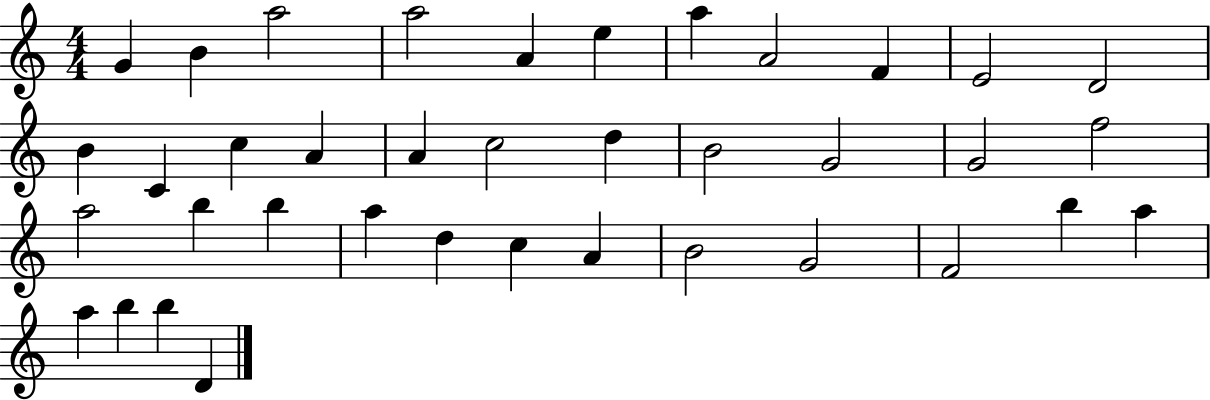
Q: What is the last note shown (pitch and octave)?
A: D4